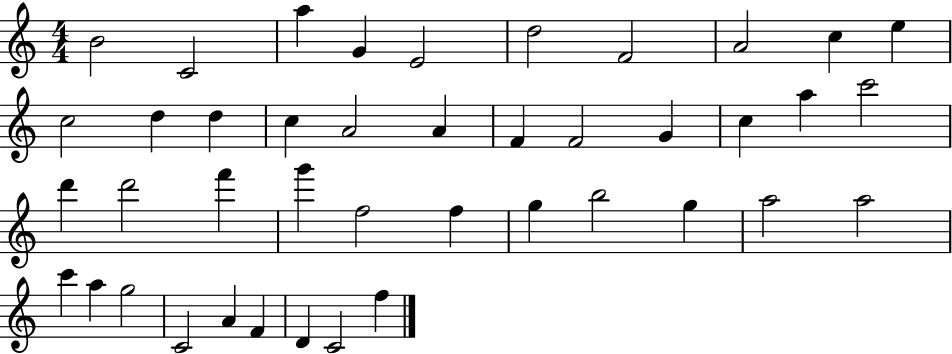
X:1
T:
M:4/4
L:1/8
K:C
B4 C4 | a2 G2 E4 | d4 F4 | A4 c2 e2 |
c4 d2 d2 | c2 A4 A2 | F2 F4 G2 | c2 a2 c'4 |
d'2 d'4 f'2 | g'2 f4 f2 | g2 b4 g2 | a4 a4 |
c'2 a2 g4 | C4 A2 F2 | D2 C4 f2 |]